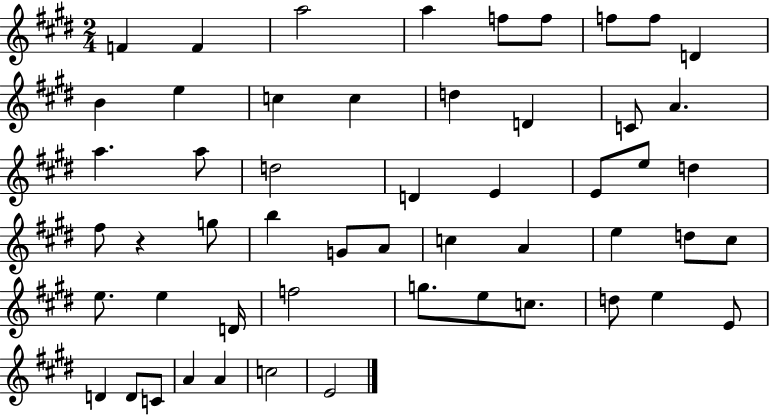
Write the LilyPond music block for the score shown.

{
  \clef treble
  \numericTimeSignature
  \time 2/4
  \key e \major
  f'4 f'4 | a''2 | a''4 f''8 f''8 | f''8 f''8 d'4 | \break b'4 e''4 | c''4 c''4 | d''4 d'4 | c'8 a'4. | \break a''4. a''8 | d''2 | d'4 e'4 | e'8 e''8 d''4 | \break fis''8 r4 g''8 | b''4 g'8 a'8 | c''4 a'4 | e''4 d''8 cis''8 | \break e''8. e''4 d'16 | f''2 | g''8. e''8 c''8. | d''8 e''4 e'8 | \break d'4 d'8 c'8 | a'4 a'4 | c''2 | e'2 | \break \bar "|."
}